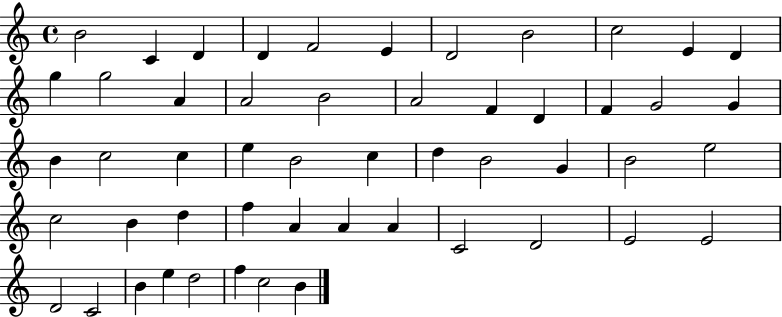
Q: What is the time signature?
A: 4/4